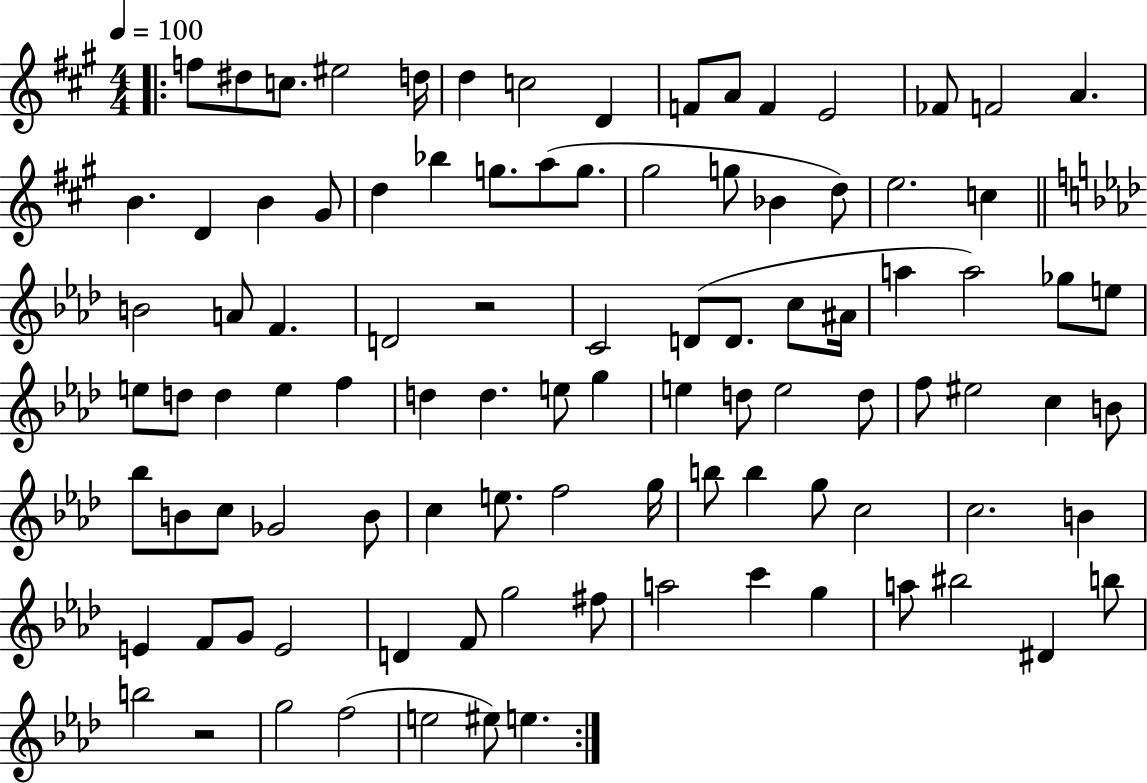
F5/e D#5/e C5/e. E#5/h D5/s D5/q C5/h D4/q F4/e A4/e F4/q E4/h Fb4/e F4/h A4/q. B4/q. D4/q B4/q G#4/e D5/q Bb5/q G5/e. A5/e G5/e. G#5/h G5/e Bb4/q D5/e E5/h. C5/q B4/h A4/e F4/q. D4/h R/h C4/h D4/e D4/e. C5/e A#4/s A5/q A5/h Gb5/e E5/e E5/e D5/e D5/q E5/q F5/q D5/q D5/q. E5/e G5/q E5/q D5/e E5/h D5/e F5/e E#5/h C5/q B4/e Bb5/e B4/e C5/e Gb4/h B4/e C5/q E5/e. F5/h G5/s B5/e B5/q G5/e C5/h C5/h. B4/q E4/q F4/e G4/e E4/h D4/q F4/e G5/h F#5/e A5/h C6/q G5/q A5/e B#5/h D#4/q B5/e B5/h R/h G5/h F5/h E5/h E#5/e E5/q.